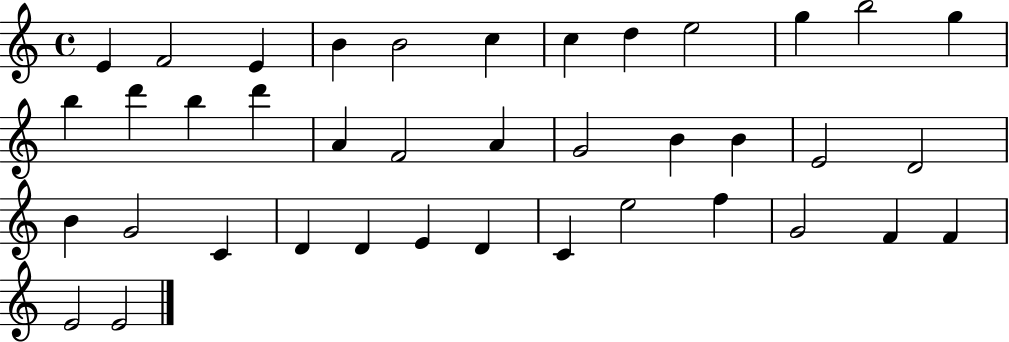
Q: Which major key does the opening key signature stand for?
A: C major